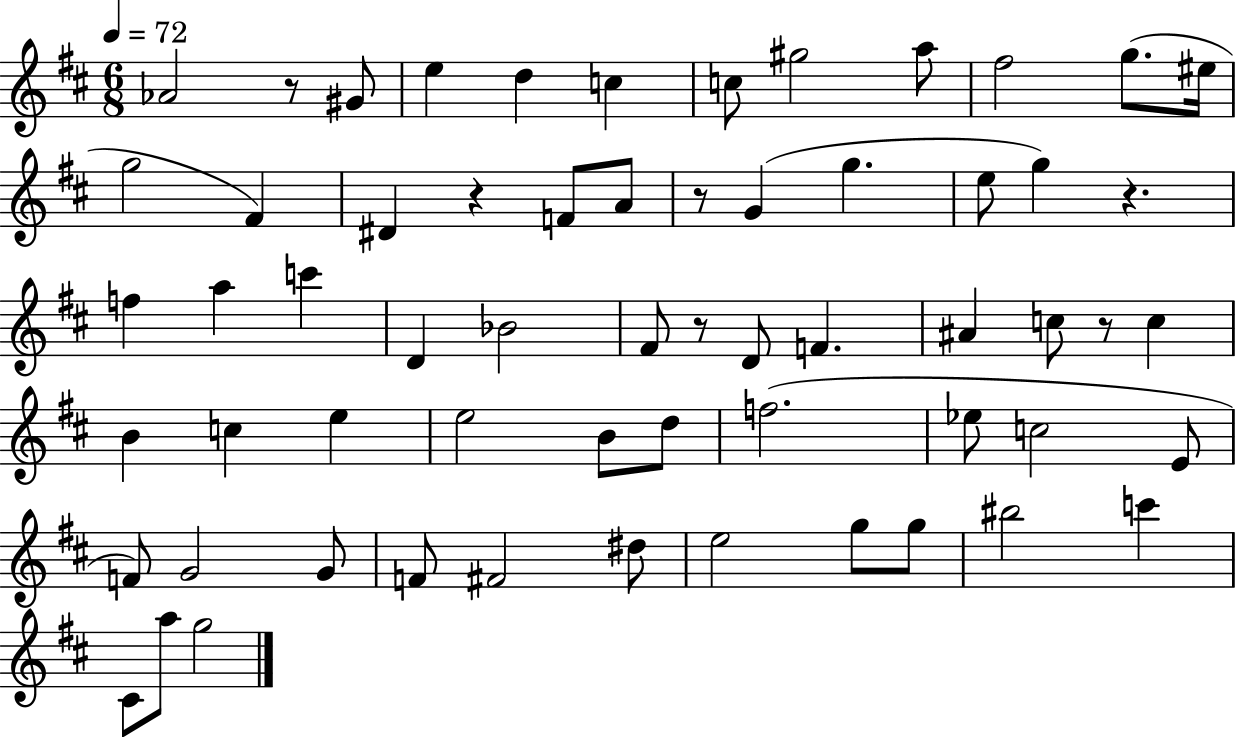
Ab4/h R/e G#4/e E5/q D5/q C5/q C5/e G#5/h A5/e F#5/h G5/e. E#5/s G5/h F#4/q D#4/q R/q F4/e A4/e R/e G4/q G5/q. E5/e G5/q R/q. F5/q A5/q C6/q D4/q Bb4/h F#4/e R/e D4/e F4/q. A#4/q C5/e R/e C5/q B4/q C5/q E5/q E5/h B4/e D5/e F5/h. Eb5/e C5/h E4/e F4/e G4/h G4/e F4/e F#4/h D#5/e E5/h G5/e G5/e B#5/h C6/q C#4/e A5/e G5/h